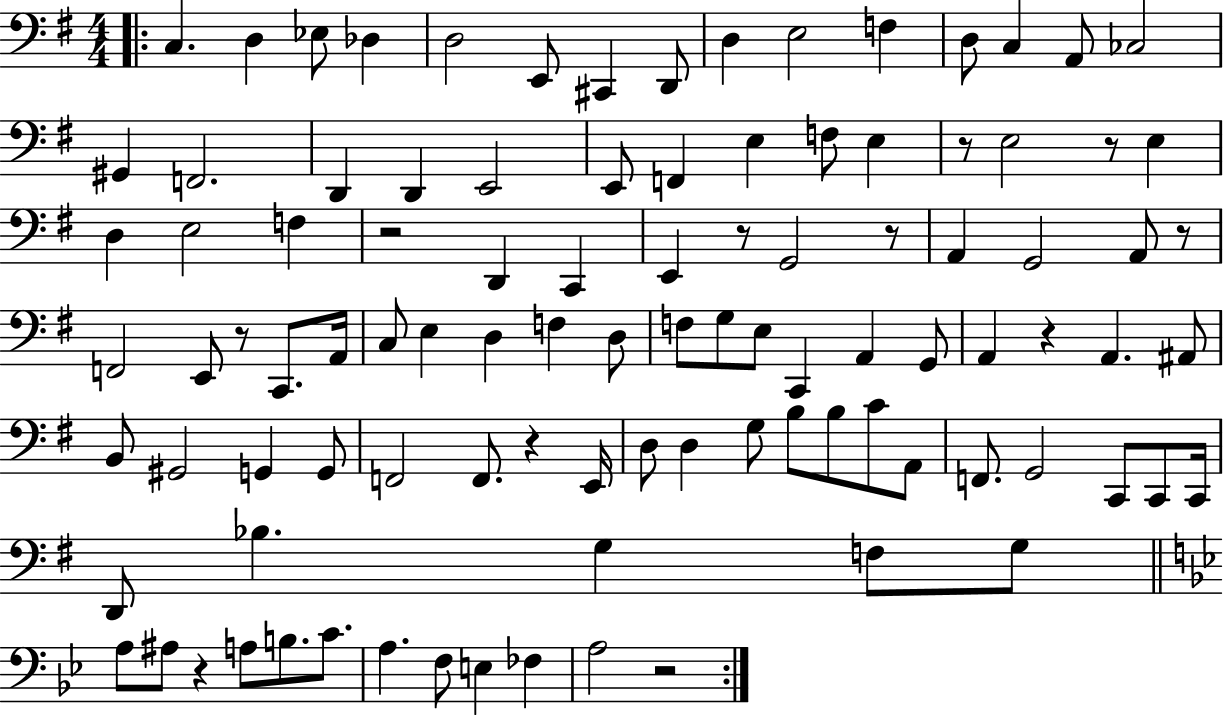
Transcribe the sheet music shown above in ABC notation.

X:1
T:
M:4/4
L:1/8
K:G clef=bass
|: C,3 D,2 _E, _D,2 | D,4 E,, ^C,,2 D,, | D,2 E,4 =F,2 | D, C,2 A,, _C,4 |
^G,,2 =F,,6 | D,,2 D,,2 E,,4 | E,, =F,,2 E,2 =F, E,2 | z E,4 z E,2 |
D,2 E,4 =F,2 | z4 D,,2 C,,2 | E,,2 z G,,4 z | A,,2 G,,4 A,, z |
=F,,4 E,, z C,,3/2 A,,/2 | C, E,2 D,2 =F,2 D, | =F, G, E, C,,2 A,,2 G,, | A,,2 z2 A,,3 ^A,, |
B,, ^G,,4 =G,,2 =G,, | =F,,4 =F,,3/2 z2 E,,/2 | D, D,2 G, B, B, C A,, | =F,,3/2 G,,4 C,, C,, C,,/2 |
D,, _B,3 G,2 =F, G, ||
K:Gm clef=bass
A, ^A, z2 =A, =B,3/2 C3/2 | A,3 F, =E,2 _F,2 | A,4 z4 :|